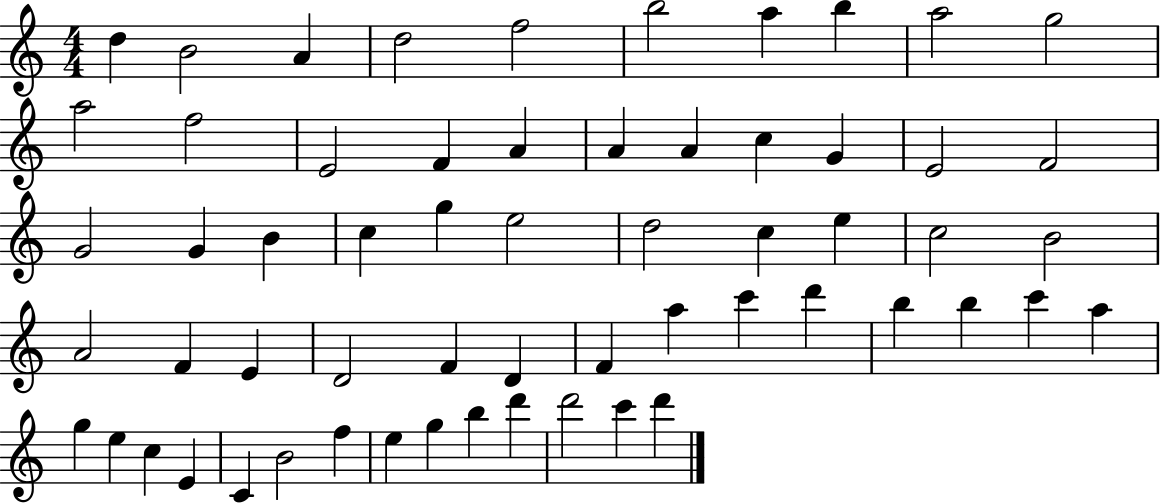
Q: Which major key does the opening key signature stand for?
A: C major